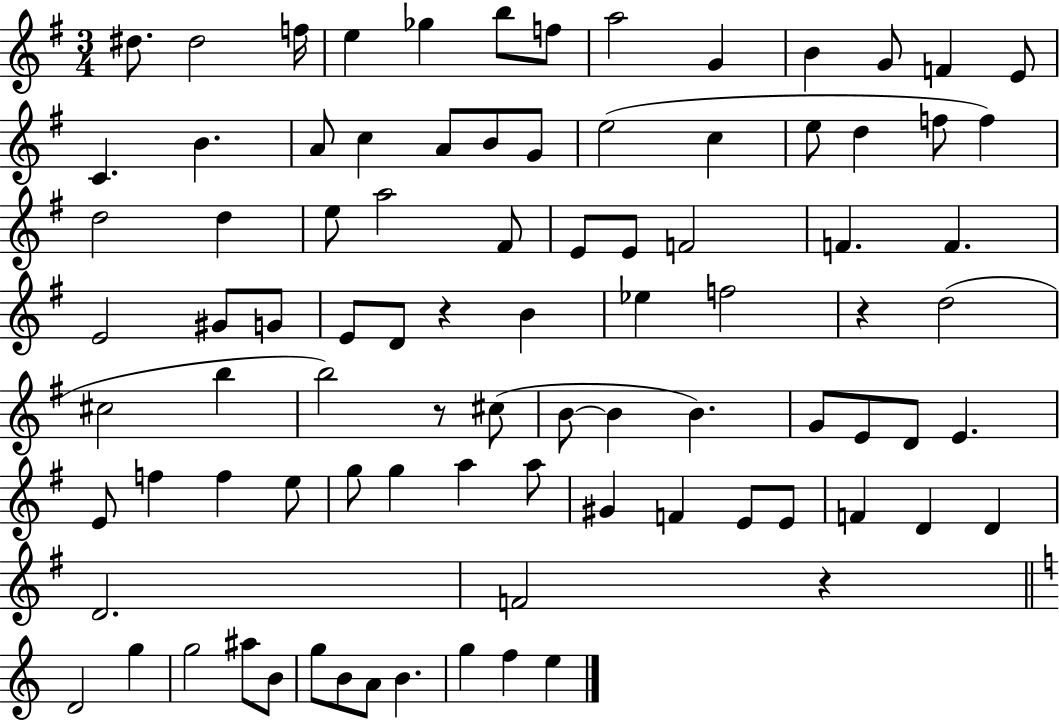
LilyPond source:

{
  \clef treble
  \numericTimeSignature
  \time 3/4
  \key g \major
  dis''8. dis''2 f''16 | e''4 ges''4 b''8 f''8 | a''2 g'4 | b'4 g'8 f'4 e'8 | \break c'4. b'4. | a'8 c''4 a'8 b'8 g'8 | e''2( c''4 | e''8 d''4 f''8 f''4) | \break d''2 d''4 | e''8 a''2 fis'8 | e'8 e'8 f'2 | f'4. f'4. | \break e'2 gis'8 g'8 | e'8 d'8 r4 b'4 | ees''4 f''2 | r4 d''2( | \break cis''2 b''4 | b''2) r8 cis''8( | b'8~ b'4 b'4.) | g'8 e'8 d'8 e'4. | \break e'8 f''4 f''4 e''8 | g''8 g''4 a''4 a''8 | gis'4 f'4 e'8 e'8 | f'4 d'4 d'4 | \break d'2. | f'2 r4 | \bar "||" \break \key a \minor d'2 g''4 | g''2 ais''8 b'8 | g''8 b'8 a'8 b'4. | g''4 f''4 e''4 | \break \bar "|."
}